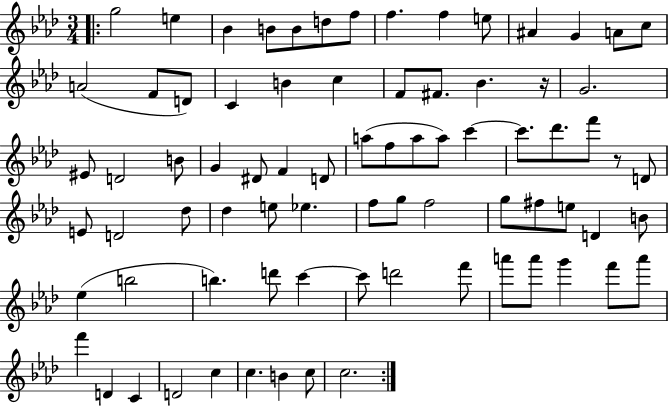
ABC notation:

X:1
T:
M:3/4
L:1/8
K:Ab
|: g4 =e2 | B2 =B =B =d f | f3 f2 =e | ^A2 G2 =A c |
(=A4 F =D) | C2 =B2 c2 | F ^F3/2 B3 z/2 | G6 |
^E =D4 =B | G2 ^D F2 =D | (=a f =a =a) c'2- | c'3/2 d'3/2 f' z =D |
=E =D4 _d | d2 =e _e3 | f g f4 | g ^f =e =D2 =B |
(e2 =b4 | =b3) =d' c'2- | c' =d'4 f' | =a' =a' g'2 f' =a' |
f'2 =D2 C2 | =D4 c2 | c3 =B2 c | c6 :|